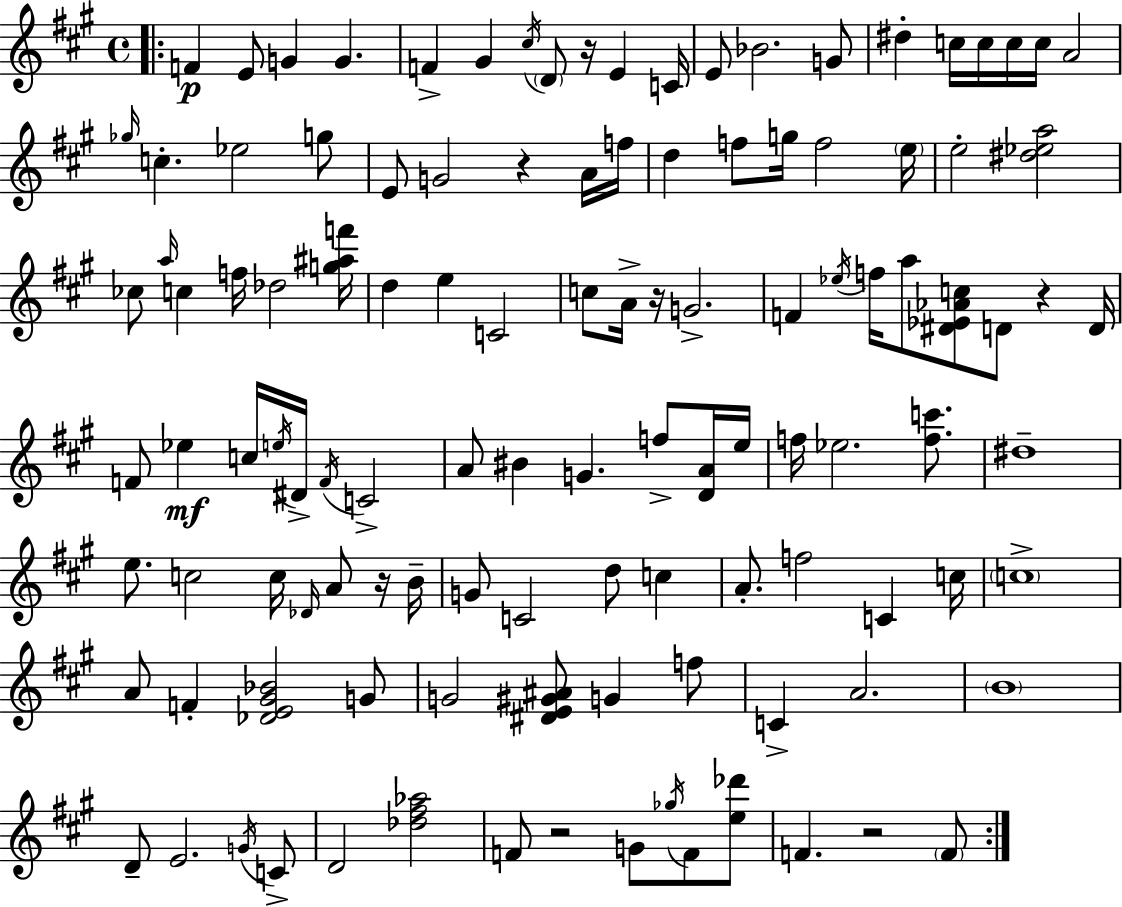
X:1
T:
M:C
L:1/8
K:A
|: !p!=F2 E =G2 =G3 | !accent!=F2 G2 {/c/2} D z/2 E2 =C/2 | E _B6 =G | .^d2 =c/2 =c/2 =c/2 =c/2 A4 |
{_g/2} .=c3 _e4 =g | E =G4 z2 A/2 =f/2 | d2 =f =g/2 =f4 e/2 | .e4 [^d_ea]4 |
_c {a/2} =c2 =f/2 _d4 [=g^a=f']/2 | d2 e2 =C4 | =c !accent!A/2 z/2 !accent!=G6 | =F2 {/_e/2} =f/2 a [^D_E_A=c] =D z2 =D/2 |
=F !mf!_e2 =c/2 {/=e/2} !accent!^D/2 {/=F/2} !accent!=C4 | A ^B2 =G3 !accent!=f [DA]/2 e/2 | =f/2 _e6 [=f=c']3/2 | !tenuto!^d8 |
e3/2 =c4 =c/2 {_D/2} A z/2 !tenuto!B/2 | =G =C4 d =c2 | .A3/2 =f4 =C2 =c/2 | !accent!=c8 |
A .=F2 [_DEG_B]4 =G | =G4 [^DE^G^A] =G2 =f | !accent!=C2 A6 | B8 |
!tenuto!D E6 {/=G/2} !accent!=C | D4 [_df_a]4 | =F z4 =G {/_g/2} =F [e_d'] | =F3 z4 =F :|